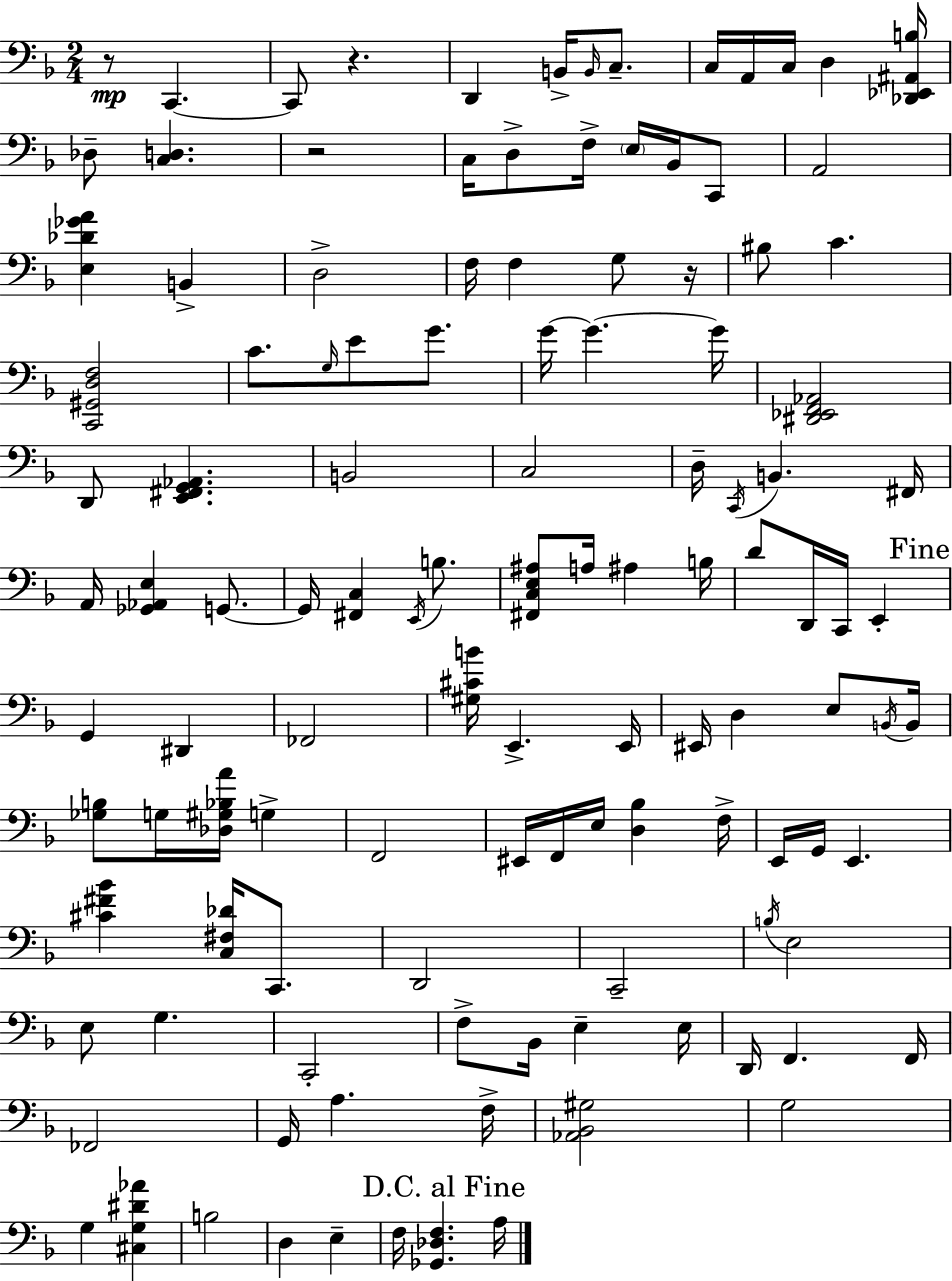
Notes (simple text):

R/e C2/q. C2/e R/q. D2/q B2/s {B2/s} C3/e. C3/s A2/s C3/s D3/q [Db2,Eb2,A#2,B3]/s Db3/e [C3,D3]/q. R/h C3/s D3/e F3/s E3/s Bb2/s C2/e A2/h [E3,Db4,Gb4,A4]/q B2/q D3/h F3/s F3/q G3/e R/s B#3/e C4/q. [C2,G#2,D3,F3]/h C4/e. {G3/s} E4/e G4/e. G4/s G4/q. G4/s [D#2,Eb2,F2,Ab2]/h D2/e [E2,F#2,G2,Ab2]/q. B2/h C3/h D3/s {C2/s} B2/q. F#2/s A2/s [Gb2,Ab2,E3]/q G2/e. G2/s [F#2,C3]/q {E2/s} B3/e. [F#2,C3,E3,A#3]/e A3/s A#3/q B3/s D4/e D2/s C2/s E2/q G2/q D#2/q Fb2/h [G#3,C#4,B4]/s E2/q. E2/s E#2/s D3/q E3/e {B2/s} B2/s [Gb3,B3]/e G3/s [Db3,G#3,Bb3,A4]/s G3/q F2/h E#2/s F2/s E3/s [D3,Bb3]/q F3/s E2/s G2/s E2/q. [C#4,F#4,Bb4]/q [C3,F#3,Db4]/s C2/e. D2/h C2/h {B3/s} E3/h E3/e G3/q. C2/h F3/e Bb2/s E3/q E3/s D2/s F2/q. F2/s Fb2/h G2/s A3/q. F3/s [Ab2,Bb2,G#3]/h G3/h G3/q [C#3,G3,D#4,Ab4]/q B3/h D3/q E3/q F3/s [Gb2,Db3,F3]/q. A3/s